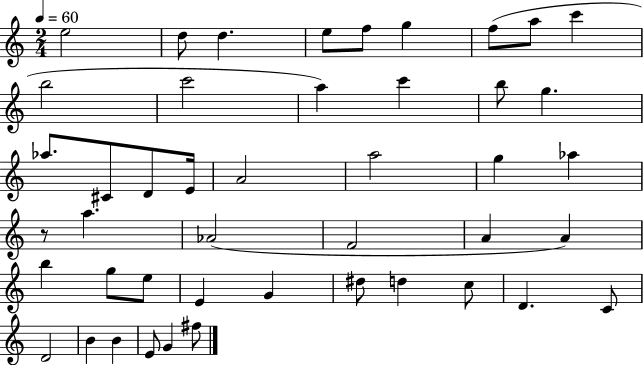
{
  \clef treble
  \numericTimeSignature
  \time 2/4
  \key c \major
  \tempo 4 = 60
  e''2 | d''8 d''4. | e''8 f''8 g''4 | f''8( a''8 c'''4 | \break b''2 | c'''2 | a''4) c'''4 | b''8 g''4. | \break aes''8. cis'8 d'8 e'16 | a'2 | a''2 | g''4 aes''4 | \break r8 a''4. | aes'2( | f'2 | a'4 a'4) | \break b''4 g''8 e''8 | e'4 g'4 | dis''8 d''4 c''8 | d'4. c'8 | \break d'2 | b'4 b'4 | e'8 g'4 fis''8 | \bar "|."
}